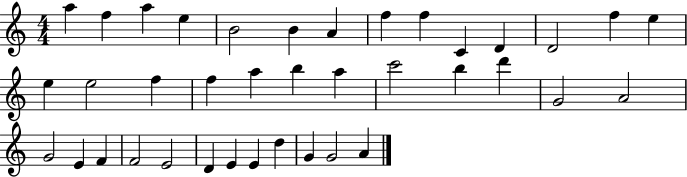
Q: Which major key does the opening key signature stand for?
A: C major